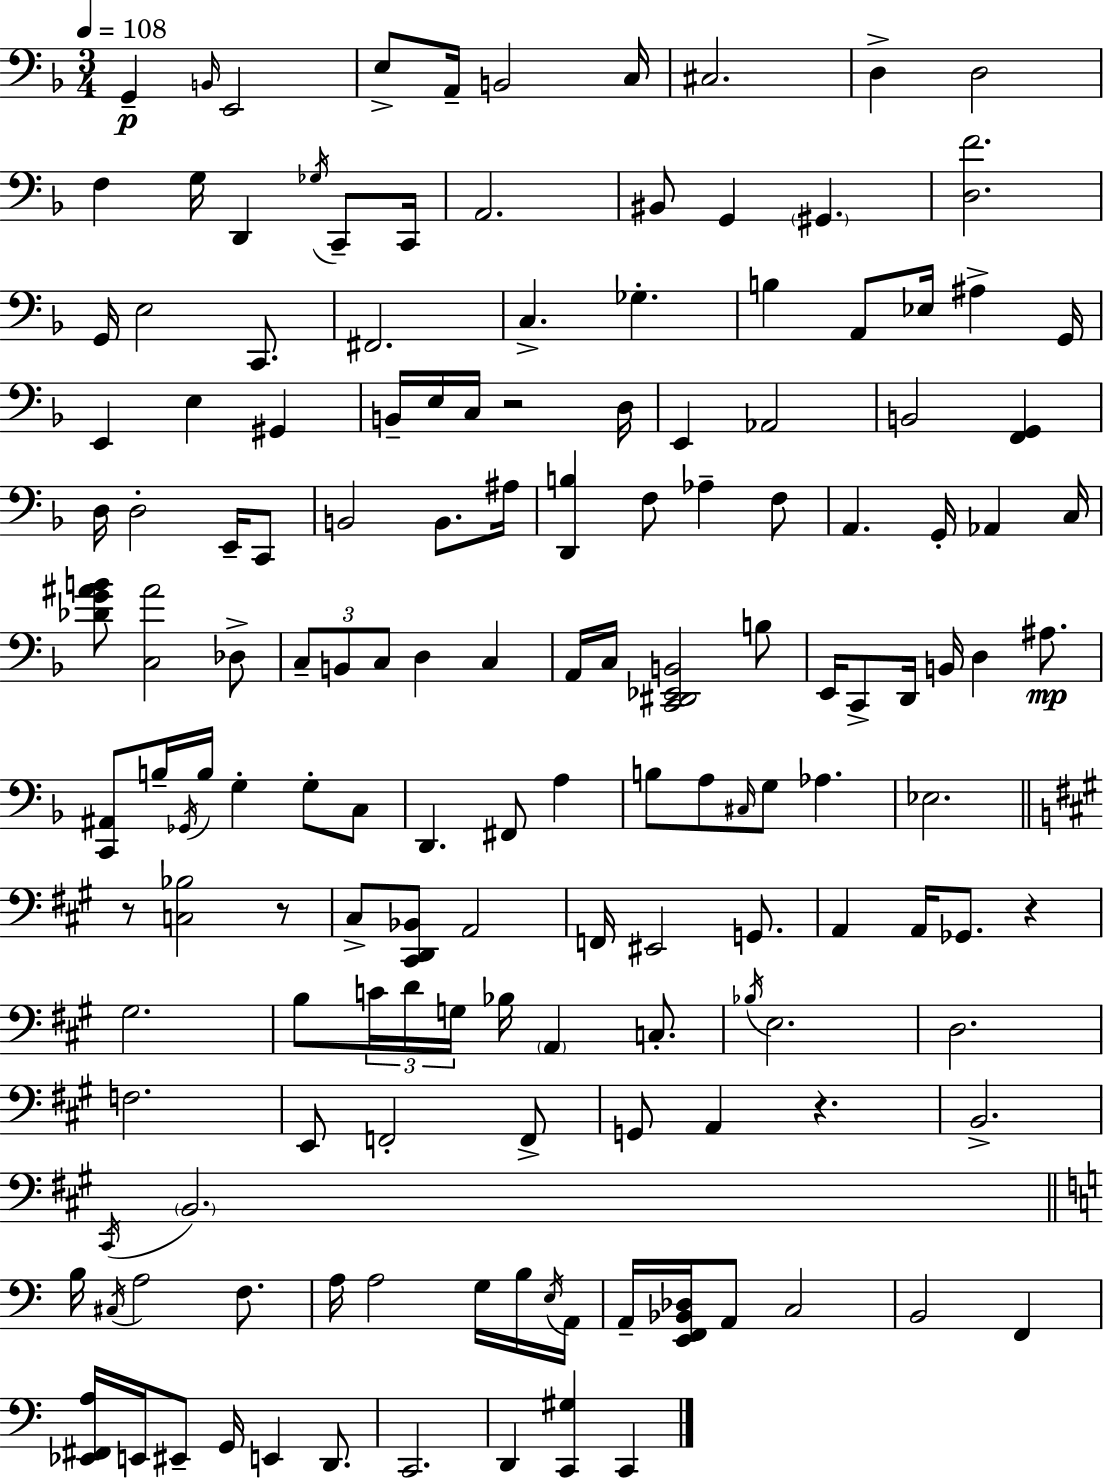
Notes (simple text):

G2/q {B2/s} E2/h E3/e A2/s B2/h C3/s C#3/h. D3/q D3/h F3/q G3/s D2/q {Gb3/s} C2/e C2/s A2/h. B#2/e G2/q G#2/q. [D3,F4]/h. G2/s E3/h C2/e. F#2/h. C3/q. Gb3/q. B3/q A2/e Eb3/s A#3/q G2/s E2/q E3/q G#2/q B2/s E3/s C3/s R/h D3/s E2/q Ab2/h B2/h [F2,G2]/q D3/s D3/h E2/s C2/e B2/h B2/e. A#3/s [D2,B3]/q F3/e Ab3/q F3/e A2/q. G2/s Ab2/q C3/s [Db4,G4,A#4,B4]/e [C3,A#4]/h Db3/e 3(C3/e B2/e C3/e) D3/q C3/q A2/s C3/s [C2,D#2,Eb2,B2]/h B3/e E2/s C2/e D2/s B2/s D3/q A#3/e. [C2,A#2]/e B3/s {Gb2/s} B3/s G3/q G3/e C3/e D2/q. F#2/e A3/q B3/e A3/e {C#3/s} G3/e Ab3/q. Eb3/h. R/e [C3,Bb3]/h R/e C#3/e [C#2,D2,Bb2]/e A2/h F2/s E#2/h G2/e. A2/q A2/s Gb2/e. R/q G#3/h. B3/e 3(C4/s D4/s G3/s) Bb3/s A2/q C3/e. {Bb3/s} E3/h. D3/h. F3/h. E2/e F2/h F2/e G2/e A2/q R/q. B2/h. {C#2/s} B2/h. B3/s {C#3/s} A3/h F3/e. A3/s A3/h G3/s B3/s {E3/s} A2/s A2/s [E2,F2,Bb2,Db3]/s A2/e C3/h B2/h F2/q [Eb2,F#2,A3]/s E2/s E#2/e G2/s E2/q D2/e. C2/h. D2/q [C2,G#3]/q C2/q